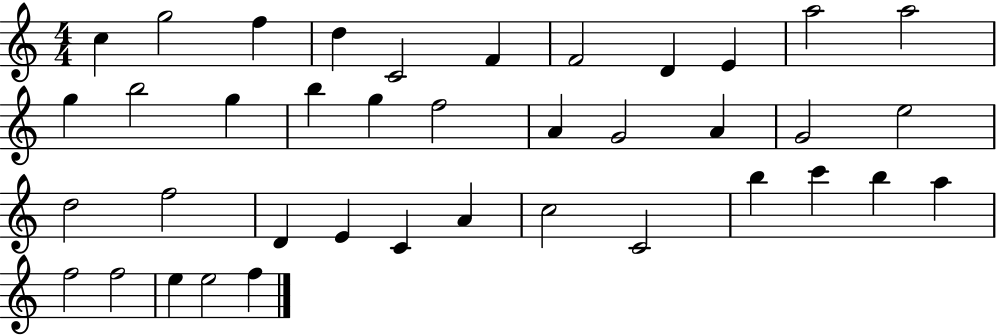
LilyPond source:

{
  \clef treble
  \numericTimeSignature
  \time 4/4
  \key c \major
  c''4 g''2 f''4 | d''4 c'2 f'4 | f'2 d'4 e'4 | a''2 a''2 | \break g''4 b''2 g''4 | b''4 g''4 f''2 | a'4 g'2 a'4 | g'2 e''2 | \break d''2 f''2 | d'4 e'4 c'4 a'4 | c''2 c'2 | b''4 c'''4 b''4 a''4 | \break f''2 f''2 | e''4 e''2 f''4 | \bar "|."
}